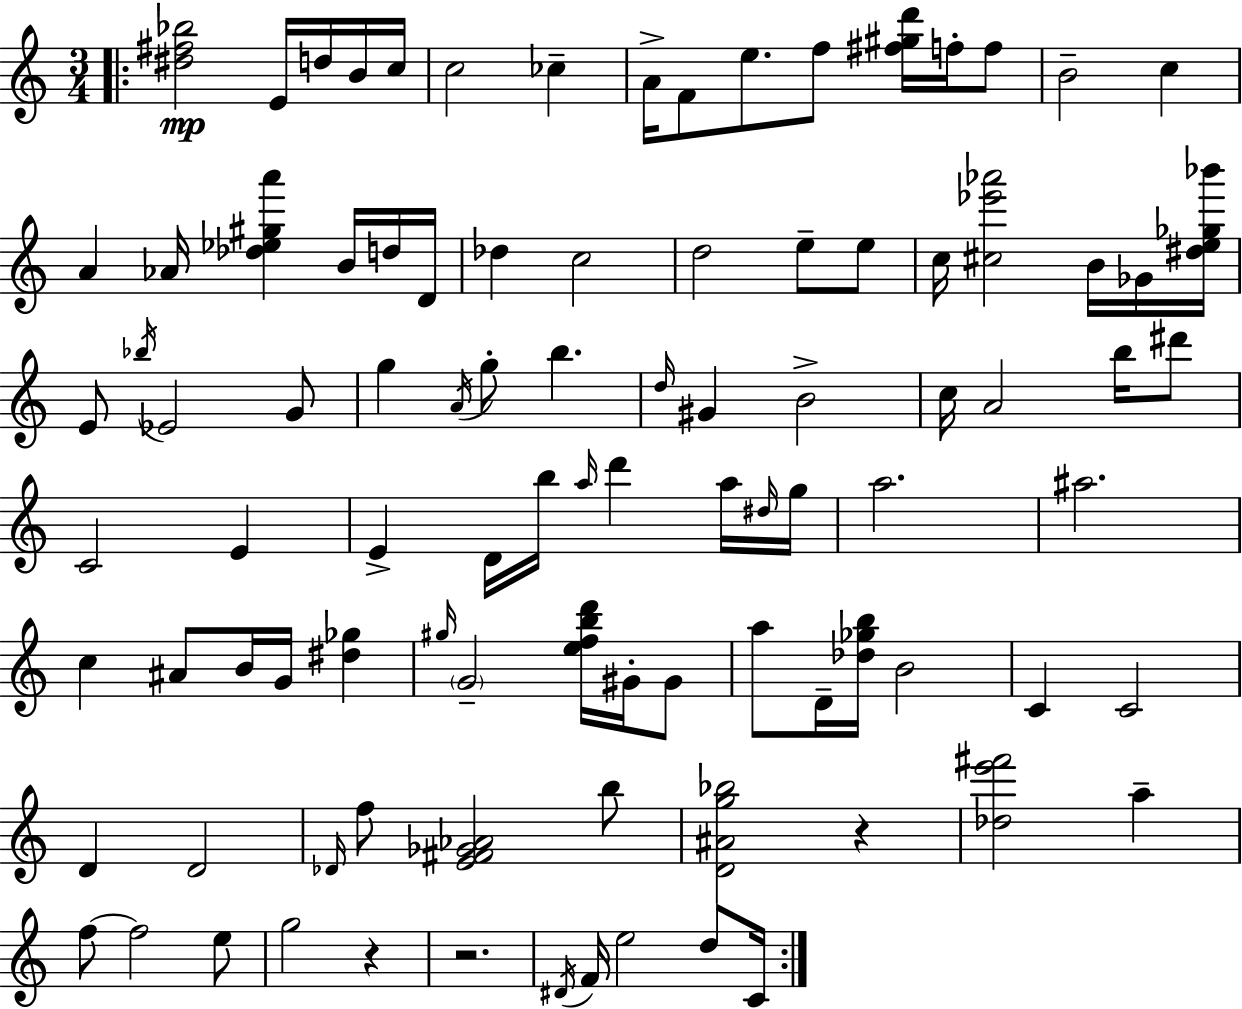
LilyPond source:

{
  \clef treble
  \numericTimeSignature
  \time 3/4
  \key a \minor
  \repeat volta 2 { \bar ".|:" <dis'' fis'' bes''>2\mp e'16 d''16 b'16 c''16 | c''2 ces''4-- | a'16-> f'8 e''8. f''8 <fis'' gis'' d'''>16 f''16-. f''8 | b'2-- c''4 | \break a'4 aes'16 <des'' ees'' gis'' a'''>4 b'16 d''16 d'16 | des''4 c''2 | d''2 e''8-- e''8 | c''16 <cis'' ees''' aes'''>2 b'16 ges'16 <dis'' e'' ges'' bes'''>16 | \break e'8 \acciaccatura { bes''16 } ees'2 g'8 | g''4 \acciaccatura { a'16 } g''8-. b''4. | \grace { d''16 } gis'4 b'2-> | c''16 a'2 b''16 dis'''8 | \break c'2 e'4 | e'4-> d'16 b''16 \grace { a''16 } d'''4 a''16 \grace { dis''16 } g''16 | a''2. | ais''2. | \break c''4 ais'8 b'16 g'16 <dis'' ges''>4 | \grace { gis''16 } \parenthesize g'2-- <e'' f'' b'' d'''>16 gis'16-. gis'8 | a''8 d'16-- <des'' ges'' b''>16 b'2 | c'4 c'2 | \break d'4 d'2 | \grace { des'16 } f''8 <e' fis' ges' aes'>2 b''8 | <d' ais' g'' bes''>2 r4 | <des'' e''' fis'''>2 a''4-- | \break f''8~ f''2 e''8 | g''2 r4 | r2. | \acciaccatura { dis'16 } f'16 e''2 d''8 c'16 | \break }
}